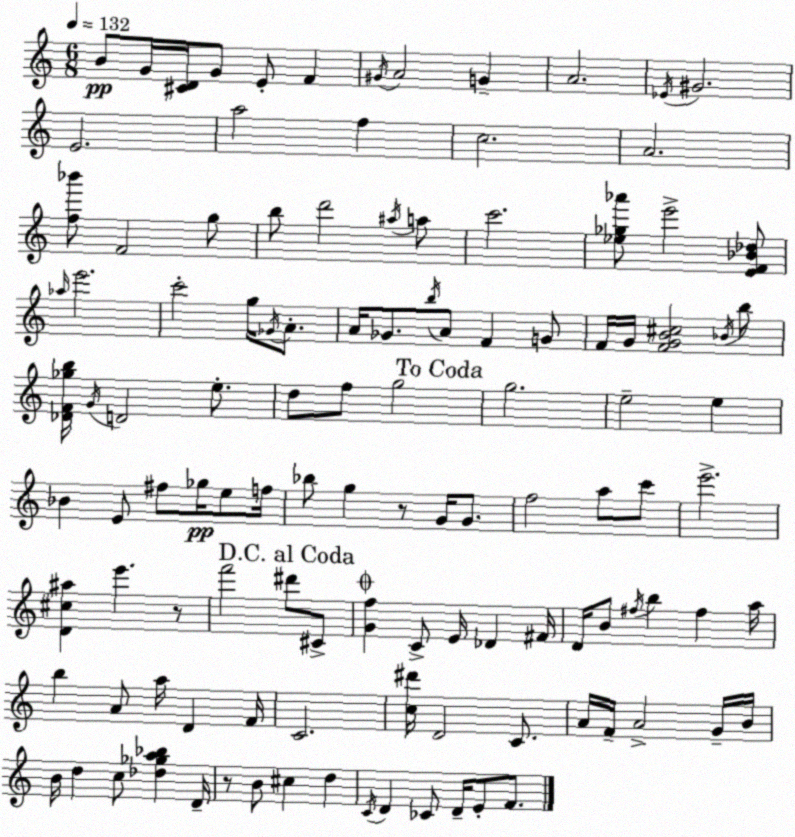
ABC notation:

X:1
T:
M:6/8
L:1/8
Q:1/4=132
K:Am
!pp!B G/2 [^CD]/2 G .E F2 | {/^G/2} A4 !tenuto!=G2 | A6 | {/_E/2} ^G6 |
E6 | a4 f2 | c6 | A6 |
[f_b'] F4 g | b d'4 {/^a/2} =a | c'6 | [_e_g_a'] !accent!=e'4 [=EF_B_d] |
{_a/2} e'6 | .c'4 g/2 {/_G/2} .A3/2 | A/2 _G3/2 {/b/2} A F2 =G | F/2 G/2 [FGB^c]4 {/_B/2} =b |
[_DF_gb]/2 {/=G/2} =D4 .e3/2 | d f g4 "^To Coda"| g6 | !tenuto!e4 e2 |
_B2 E ^f !pp!_g/2 e =f/2 | _b g2 z G/2 G3/2 | f4 a c' | !accent!e'6 |
[D^c^a]2 e'3 z | f'4 ^d' !accent!^C "^D.C. al Coda"| !coda![Gf]2 !accent!C E/2 _D2 ^F/2 | D/2 B {/^f/2} b2 ^f2 a/2 |
b2 A a/2 D2 F/2 | C6 | [c^d']/2 =D4 C3/2 | A/2 !tenuto!F/2 !accent!A4 !tenuto!G/2 B/2 |
B/2 d2 c [_d_ga_b]2 !tenuto!=D/2 | z B ^c2 d2 | {/C/2} D2 _C !tenuto!D/2 .E F3/2 |]